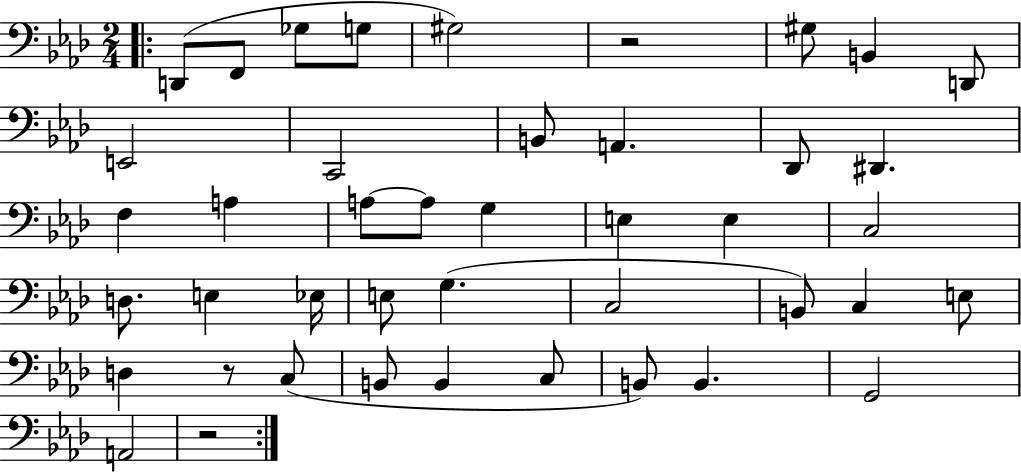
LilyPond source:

{
  \clef bass
  \numericTimeSignature
  \time 2/4
  \key aes \major
  \repeat volta 2 { \bar ".|:" d,8( f,8 ges8 g8 | gis2) | r2 | gis8 b,4 d,8 | \break e,2 | c,2 | b,8 a,4. | des,8 dis,4. | \break f4 a4 | a8~ a8 g4 | e4 e4 | c2 | \break d8. e4 ees16 | e8 g4.( | c2 | b,8) c4 e8 | \break d4 r8 c8( | b,8 b,4 c8 | b,8) b,4. | g,2 | \break a,2 | r2 | }
}